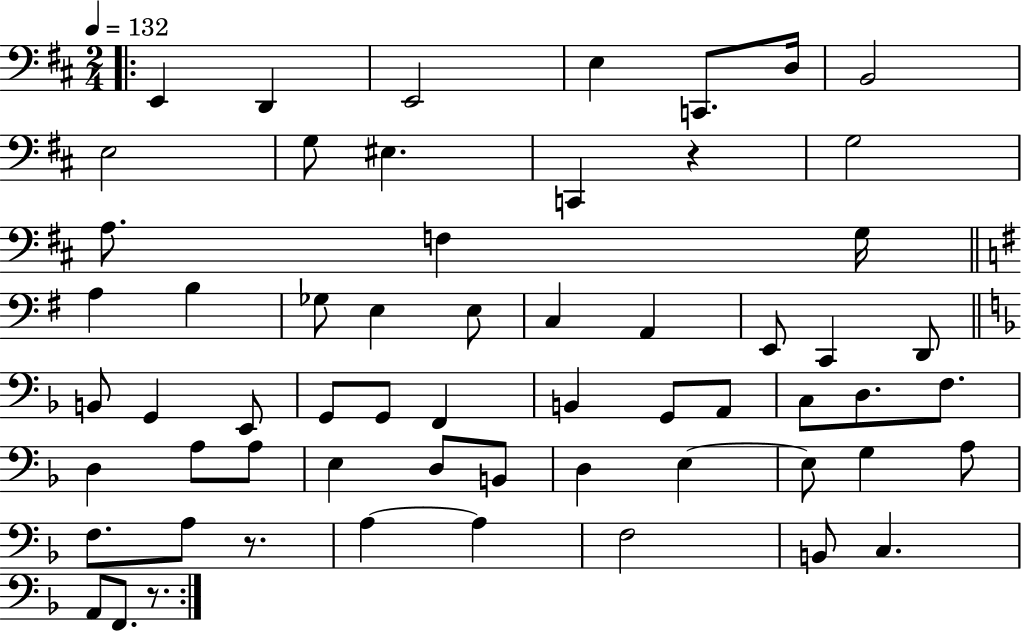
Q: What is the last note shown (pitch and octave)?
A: F2